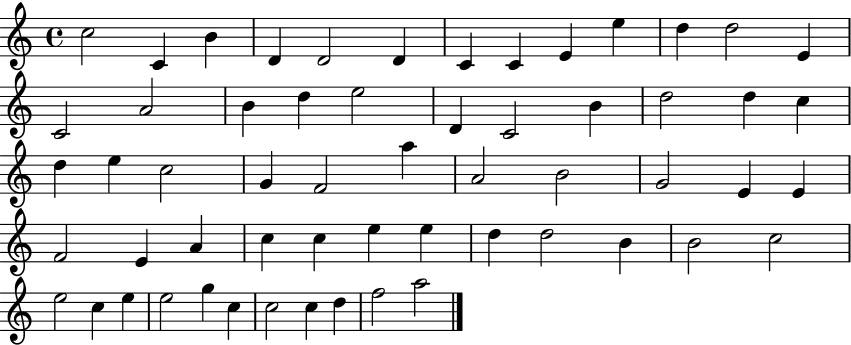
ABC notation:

X:1
T:
M:C
L:1/8
K:C
c4 C2 B2 | D2 D4 D2 | C2 C2 E2 e2 | d2 d4 E2 |
C4 A4 | B2 d2 e4 | D2 C4 B2 | d4 d2 c2 |
d2 e2 c4 | G2 F4 a2 | A4 B4 | G4 E2 E2 |
F4 E2 A2 | c2 c2 e2 e2 | d2 d4 B2 | B4 c4 |
e4 c2 e2 | e4 g2 c2 | c4 c2 d2 | f4 a4 |]